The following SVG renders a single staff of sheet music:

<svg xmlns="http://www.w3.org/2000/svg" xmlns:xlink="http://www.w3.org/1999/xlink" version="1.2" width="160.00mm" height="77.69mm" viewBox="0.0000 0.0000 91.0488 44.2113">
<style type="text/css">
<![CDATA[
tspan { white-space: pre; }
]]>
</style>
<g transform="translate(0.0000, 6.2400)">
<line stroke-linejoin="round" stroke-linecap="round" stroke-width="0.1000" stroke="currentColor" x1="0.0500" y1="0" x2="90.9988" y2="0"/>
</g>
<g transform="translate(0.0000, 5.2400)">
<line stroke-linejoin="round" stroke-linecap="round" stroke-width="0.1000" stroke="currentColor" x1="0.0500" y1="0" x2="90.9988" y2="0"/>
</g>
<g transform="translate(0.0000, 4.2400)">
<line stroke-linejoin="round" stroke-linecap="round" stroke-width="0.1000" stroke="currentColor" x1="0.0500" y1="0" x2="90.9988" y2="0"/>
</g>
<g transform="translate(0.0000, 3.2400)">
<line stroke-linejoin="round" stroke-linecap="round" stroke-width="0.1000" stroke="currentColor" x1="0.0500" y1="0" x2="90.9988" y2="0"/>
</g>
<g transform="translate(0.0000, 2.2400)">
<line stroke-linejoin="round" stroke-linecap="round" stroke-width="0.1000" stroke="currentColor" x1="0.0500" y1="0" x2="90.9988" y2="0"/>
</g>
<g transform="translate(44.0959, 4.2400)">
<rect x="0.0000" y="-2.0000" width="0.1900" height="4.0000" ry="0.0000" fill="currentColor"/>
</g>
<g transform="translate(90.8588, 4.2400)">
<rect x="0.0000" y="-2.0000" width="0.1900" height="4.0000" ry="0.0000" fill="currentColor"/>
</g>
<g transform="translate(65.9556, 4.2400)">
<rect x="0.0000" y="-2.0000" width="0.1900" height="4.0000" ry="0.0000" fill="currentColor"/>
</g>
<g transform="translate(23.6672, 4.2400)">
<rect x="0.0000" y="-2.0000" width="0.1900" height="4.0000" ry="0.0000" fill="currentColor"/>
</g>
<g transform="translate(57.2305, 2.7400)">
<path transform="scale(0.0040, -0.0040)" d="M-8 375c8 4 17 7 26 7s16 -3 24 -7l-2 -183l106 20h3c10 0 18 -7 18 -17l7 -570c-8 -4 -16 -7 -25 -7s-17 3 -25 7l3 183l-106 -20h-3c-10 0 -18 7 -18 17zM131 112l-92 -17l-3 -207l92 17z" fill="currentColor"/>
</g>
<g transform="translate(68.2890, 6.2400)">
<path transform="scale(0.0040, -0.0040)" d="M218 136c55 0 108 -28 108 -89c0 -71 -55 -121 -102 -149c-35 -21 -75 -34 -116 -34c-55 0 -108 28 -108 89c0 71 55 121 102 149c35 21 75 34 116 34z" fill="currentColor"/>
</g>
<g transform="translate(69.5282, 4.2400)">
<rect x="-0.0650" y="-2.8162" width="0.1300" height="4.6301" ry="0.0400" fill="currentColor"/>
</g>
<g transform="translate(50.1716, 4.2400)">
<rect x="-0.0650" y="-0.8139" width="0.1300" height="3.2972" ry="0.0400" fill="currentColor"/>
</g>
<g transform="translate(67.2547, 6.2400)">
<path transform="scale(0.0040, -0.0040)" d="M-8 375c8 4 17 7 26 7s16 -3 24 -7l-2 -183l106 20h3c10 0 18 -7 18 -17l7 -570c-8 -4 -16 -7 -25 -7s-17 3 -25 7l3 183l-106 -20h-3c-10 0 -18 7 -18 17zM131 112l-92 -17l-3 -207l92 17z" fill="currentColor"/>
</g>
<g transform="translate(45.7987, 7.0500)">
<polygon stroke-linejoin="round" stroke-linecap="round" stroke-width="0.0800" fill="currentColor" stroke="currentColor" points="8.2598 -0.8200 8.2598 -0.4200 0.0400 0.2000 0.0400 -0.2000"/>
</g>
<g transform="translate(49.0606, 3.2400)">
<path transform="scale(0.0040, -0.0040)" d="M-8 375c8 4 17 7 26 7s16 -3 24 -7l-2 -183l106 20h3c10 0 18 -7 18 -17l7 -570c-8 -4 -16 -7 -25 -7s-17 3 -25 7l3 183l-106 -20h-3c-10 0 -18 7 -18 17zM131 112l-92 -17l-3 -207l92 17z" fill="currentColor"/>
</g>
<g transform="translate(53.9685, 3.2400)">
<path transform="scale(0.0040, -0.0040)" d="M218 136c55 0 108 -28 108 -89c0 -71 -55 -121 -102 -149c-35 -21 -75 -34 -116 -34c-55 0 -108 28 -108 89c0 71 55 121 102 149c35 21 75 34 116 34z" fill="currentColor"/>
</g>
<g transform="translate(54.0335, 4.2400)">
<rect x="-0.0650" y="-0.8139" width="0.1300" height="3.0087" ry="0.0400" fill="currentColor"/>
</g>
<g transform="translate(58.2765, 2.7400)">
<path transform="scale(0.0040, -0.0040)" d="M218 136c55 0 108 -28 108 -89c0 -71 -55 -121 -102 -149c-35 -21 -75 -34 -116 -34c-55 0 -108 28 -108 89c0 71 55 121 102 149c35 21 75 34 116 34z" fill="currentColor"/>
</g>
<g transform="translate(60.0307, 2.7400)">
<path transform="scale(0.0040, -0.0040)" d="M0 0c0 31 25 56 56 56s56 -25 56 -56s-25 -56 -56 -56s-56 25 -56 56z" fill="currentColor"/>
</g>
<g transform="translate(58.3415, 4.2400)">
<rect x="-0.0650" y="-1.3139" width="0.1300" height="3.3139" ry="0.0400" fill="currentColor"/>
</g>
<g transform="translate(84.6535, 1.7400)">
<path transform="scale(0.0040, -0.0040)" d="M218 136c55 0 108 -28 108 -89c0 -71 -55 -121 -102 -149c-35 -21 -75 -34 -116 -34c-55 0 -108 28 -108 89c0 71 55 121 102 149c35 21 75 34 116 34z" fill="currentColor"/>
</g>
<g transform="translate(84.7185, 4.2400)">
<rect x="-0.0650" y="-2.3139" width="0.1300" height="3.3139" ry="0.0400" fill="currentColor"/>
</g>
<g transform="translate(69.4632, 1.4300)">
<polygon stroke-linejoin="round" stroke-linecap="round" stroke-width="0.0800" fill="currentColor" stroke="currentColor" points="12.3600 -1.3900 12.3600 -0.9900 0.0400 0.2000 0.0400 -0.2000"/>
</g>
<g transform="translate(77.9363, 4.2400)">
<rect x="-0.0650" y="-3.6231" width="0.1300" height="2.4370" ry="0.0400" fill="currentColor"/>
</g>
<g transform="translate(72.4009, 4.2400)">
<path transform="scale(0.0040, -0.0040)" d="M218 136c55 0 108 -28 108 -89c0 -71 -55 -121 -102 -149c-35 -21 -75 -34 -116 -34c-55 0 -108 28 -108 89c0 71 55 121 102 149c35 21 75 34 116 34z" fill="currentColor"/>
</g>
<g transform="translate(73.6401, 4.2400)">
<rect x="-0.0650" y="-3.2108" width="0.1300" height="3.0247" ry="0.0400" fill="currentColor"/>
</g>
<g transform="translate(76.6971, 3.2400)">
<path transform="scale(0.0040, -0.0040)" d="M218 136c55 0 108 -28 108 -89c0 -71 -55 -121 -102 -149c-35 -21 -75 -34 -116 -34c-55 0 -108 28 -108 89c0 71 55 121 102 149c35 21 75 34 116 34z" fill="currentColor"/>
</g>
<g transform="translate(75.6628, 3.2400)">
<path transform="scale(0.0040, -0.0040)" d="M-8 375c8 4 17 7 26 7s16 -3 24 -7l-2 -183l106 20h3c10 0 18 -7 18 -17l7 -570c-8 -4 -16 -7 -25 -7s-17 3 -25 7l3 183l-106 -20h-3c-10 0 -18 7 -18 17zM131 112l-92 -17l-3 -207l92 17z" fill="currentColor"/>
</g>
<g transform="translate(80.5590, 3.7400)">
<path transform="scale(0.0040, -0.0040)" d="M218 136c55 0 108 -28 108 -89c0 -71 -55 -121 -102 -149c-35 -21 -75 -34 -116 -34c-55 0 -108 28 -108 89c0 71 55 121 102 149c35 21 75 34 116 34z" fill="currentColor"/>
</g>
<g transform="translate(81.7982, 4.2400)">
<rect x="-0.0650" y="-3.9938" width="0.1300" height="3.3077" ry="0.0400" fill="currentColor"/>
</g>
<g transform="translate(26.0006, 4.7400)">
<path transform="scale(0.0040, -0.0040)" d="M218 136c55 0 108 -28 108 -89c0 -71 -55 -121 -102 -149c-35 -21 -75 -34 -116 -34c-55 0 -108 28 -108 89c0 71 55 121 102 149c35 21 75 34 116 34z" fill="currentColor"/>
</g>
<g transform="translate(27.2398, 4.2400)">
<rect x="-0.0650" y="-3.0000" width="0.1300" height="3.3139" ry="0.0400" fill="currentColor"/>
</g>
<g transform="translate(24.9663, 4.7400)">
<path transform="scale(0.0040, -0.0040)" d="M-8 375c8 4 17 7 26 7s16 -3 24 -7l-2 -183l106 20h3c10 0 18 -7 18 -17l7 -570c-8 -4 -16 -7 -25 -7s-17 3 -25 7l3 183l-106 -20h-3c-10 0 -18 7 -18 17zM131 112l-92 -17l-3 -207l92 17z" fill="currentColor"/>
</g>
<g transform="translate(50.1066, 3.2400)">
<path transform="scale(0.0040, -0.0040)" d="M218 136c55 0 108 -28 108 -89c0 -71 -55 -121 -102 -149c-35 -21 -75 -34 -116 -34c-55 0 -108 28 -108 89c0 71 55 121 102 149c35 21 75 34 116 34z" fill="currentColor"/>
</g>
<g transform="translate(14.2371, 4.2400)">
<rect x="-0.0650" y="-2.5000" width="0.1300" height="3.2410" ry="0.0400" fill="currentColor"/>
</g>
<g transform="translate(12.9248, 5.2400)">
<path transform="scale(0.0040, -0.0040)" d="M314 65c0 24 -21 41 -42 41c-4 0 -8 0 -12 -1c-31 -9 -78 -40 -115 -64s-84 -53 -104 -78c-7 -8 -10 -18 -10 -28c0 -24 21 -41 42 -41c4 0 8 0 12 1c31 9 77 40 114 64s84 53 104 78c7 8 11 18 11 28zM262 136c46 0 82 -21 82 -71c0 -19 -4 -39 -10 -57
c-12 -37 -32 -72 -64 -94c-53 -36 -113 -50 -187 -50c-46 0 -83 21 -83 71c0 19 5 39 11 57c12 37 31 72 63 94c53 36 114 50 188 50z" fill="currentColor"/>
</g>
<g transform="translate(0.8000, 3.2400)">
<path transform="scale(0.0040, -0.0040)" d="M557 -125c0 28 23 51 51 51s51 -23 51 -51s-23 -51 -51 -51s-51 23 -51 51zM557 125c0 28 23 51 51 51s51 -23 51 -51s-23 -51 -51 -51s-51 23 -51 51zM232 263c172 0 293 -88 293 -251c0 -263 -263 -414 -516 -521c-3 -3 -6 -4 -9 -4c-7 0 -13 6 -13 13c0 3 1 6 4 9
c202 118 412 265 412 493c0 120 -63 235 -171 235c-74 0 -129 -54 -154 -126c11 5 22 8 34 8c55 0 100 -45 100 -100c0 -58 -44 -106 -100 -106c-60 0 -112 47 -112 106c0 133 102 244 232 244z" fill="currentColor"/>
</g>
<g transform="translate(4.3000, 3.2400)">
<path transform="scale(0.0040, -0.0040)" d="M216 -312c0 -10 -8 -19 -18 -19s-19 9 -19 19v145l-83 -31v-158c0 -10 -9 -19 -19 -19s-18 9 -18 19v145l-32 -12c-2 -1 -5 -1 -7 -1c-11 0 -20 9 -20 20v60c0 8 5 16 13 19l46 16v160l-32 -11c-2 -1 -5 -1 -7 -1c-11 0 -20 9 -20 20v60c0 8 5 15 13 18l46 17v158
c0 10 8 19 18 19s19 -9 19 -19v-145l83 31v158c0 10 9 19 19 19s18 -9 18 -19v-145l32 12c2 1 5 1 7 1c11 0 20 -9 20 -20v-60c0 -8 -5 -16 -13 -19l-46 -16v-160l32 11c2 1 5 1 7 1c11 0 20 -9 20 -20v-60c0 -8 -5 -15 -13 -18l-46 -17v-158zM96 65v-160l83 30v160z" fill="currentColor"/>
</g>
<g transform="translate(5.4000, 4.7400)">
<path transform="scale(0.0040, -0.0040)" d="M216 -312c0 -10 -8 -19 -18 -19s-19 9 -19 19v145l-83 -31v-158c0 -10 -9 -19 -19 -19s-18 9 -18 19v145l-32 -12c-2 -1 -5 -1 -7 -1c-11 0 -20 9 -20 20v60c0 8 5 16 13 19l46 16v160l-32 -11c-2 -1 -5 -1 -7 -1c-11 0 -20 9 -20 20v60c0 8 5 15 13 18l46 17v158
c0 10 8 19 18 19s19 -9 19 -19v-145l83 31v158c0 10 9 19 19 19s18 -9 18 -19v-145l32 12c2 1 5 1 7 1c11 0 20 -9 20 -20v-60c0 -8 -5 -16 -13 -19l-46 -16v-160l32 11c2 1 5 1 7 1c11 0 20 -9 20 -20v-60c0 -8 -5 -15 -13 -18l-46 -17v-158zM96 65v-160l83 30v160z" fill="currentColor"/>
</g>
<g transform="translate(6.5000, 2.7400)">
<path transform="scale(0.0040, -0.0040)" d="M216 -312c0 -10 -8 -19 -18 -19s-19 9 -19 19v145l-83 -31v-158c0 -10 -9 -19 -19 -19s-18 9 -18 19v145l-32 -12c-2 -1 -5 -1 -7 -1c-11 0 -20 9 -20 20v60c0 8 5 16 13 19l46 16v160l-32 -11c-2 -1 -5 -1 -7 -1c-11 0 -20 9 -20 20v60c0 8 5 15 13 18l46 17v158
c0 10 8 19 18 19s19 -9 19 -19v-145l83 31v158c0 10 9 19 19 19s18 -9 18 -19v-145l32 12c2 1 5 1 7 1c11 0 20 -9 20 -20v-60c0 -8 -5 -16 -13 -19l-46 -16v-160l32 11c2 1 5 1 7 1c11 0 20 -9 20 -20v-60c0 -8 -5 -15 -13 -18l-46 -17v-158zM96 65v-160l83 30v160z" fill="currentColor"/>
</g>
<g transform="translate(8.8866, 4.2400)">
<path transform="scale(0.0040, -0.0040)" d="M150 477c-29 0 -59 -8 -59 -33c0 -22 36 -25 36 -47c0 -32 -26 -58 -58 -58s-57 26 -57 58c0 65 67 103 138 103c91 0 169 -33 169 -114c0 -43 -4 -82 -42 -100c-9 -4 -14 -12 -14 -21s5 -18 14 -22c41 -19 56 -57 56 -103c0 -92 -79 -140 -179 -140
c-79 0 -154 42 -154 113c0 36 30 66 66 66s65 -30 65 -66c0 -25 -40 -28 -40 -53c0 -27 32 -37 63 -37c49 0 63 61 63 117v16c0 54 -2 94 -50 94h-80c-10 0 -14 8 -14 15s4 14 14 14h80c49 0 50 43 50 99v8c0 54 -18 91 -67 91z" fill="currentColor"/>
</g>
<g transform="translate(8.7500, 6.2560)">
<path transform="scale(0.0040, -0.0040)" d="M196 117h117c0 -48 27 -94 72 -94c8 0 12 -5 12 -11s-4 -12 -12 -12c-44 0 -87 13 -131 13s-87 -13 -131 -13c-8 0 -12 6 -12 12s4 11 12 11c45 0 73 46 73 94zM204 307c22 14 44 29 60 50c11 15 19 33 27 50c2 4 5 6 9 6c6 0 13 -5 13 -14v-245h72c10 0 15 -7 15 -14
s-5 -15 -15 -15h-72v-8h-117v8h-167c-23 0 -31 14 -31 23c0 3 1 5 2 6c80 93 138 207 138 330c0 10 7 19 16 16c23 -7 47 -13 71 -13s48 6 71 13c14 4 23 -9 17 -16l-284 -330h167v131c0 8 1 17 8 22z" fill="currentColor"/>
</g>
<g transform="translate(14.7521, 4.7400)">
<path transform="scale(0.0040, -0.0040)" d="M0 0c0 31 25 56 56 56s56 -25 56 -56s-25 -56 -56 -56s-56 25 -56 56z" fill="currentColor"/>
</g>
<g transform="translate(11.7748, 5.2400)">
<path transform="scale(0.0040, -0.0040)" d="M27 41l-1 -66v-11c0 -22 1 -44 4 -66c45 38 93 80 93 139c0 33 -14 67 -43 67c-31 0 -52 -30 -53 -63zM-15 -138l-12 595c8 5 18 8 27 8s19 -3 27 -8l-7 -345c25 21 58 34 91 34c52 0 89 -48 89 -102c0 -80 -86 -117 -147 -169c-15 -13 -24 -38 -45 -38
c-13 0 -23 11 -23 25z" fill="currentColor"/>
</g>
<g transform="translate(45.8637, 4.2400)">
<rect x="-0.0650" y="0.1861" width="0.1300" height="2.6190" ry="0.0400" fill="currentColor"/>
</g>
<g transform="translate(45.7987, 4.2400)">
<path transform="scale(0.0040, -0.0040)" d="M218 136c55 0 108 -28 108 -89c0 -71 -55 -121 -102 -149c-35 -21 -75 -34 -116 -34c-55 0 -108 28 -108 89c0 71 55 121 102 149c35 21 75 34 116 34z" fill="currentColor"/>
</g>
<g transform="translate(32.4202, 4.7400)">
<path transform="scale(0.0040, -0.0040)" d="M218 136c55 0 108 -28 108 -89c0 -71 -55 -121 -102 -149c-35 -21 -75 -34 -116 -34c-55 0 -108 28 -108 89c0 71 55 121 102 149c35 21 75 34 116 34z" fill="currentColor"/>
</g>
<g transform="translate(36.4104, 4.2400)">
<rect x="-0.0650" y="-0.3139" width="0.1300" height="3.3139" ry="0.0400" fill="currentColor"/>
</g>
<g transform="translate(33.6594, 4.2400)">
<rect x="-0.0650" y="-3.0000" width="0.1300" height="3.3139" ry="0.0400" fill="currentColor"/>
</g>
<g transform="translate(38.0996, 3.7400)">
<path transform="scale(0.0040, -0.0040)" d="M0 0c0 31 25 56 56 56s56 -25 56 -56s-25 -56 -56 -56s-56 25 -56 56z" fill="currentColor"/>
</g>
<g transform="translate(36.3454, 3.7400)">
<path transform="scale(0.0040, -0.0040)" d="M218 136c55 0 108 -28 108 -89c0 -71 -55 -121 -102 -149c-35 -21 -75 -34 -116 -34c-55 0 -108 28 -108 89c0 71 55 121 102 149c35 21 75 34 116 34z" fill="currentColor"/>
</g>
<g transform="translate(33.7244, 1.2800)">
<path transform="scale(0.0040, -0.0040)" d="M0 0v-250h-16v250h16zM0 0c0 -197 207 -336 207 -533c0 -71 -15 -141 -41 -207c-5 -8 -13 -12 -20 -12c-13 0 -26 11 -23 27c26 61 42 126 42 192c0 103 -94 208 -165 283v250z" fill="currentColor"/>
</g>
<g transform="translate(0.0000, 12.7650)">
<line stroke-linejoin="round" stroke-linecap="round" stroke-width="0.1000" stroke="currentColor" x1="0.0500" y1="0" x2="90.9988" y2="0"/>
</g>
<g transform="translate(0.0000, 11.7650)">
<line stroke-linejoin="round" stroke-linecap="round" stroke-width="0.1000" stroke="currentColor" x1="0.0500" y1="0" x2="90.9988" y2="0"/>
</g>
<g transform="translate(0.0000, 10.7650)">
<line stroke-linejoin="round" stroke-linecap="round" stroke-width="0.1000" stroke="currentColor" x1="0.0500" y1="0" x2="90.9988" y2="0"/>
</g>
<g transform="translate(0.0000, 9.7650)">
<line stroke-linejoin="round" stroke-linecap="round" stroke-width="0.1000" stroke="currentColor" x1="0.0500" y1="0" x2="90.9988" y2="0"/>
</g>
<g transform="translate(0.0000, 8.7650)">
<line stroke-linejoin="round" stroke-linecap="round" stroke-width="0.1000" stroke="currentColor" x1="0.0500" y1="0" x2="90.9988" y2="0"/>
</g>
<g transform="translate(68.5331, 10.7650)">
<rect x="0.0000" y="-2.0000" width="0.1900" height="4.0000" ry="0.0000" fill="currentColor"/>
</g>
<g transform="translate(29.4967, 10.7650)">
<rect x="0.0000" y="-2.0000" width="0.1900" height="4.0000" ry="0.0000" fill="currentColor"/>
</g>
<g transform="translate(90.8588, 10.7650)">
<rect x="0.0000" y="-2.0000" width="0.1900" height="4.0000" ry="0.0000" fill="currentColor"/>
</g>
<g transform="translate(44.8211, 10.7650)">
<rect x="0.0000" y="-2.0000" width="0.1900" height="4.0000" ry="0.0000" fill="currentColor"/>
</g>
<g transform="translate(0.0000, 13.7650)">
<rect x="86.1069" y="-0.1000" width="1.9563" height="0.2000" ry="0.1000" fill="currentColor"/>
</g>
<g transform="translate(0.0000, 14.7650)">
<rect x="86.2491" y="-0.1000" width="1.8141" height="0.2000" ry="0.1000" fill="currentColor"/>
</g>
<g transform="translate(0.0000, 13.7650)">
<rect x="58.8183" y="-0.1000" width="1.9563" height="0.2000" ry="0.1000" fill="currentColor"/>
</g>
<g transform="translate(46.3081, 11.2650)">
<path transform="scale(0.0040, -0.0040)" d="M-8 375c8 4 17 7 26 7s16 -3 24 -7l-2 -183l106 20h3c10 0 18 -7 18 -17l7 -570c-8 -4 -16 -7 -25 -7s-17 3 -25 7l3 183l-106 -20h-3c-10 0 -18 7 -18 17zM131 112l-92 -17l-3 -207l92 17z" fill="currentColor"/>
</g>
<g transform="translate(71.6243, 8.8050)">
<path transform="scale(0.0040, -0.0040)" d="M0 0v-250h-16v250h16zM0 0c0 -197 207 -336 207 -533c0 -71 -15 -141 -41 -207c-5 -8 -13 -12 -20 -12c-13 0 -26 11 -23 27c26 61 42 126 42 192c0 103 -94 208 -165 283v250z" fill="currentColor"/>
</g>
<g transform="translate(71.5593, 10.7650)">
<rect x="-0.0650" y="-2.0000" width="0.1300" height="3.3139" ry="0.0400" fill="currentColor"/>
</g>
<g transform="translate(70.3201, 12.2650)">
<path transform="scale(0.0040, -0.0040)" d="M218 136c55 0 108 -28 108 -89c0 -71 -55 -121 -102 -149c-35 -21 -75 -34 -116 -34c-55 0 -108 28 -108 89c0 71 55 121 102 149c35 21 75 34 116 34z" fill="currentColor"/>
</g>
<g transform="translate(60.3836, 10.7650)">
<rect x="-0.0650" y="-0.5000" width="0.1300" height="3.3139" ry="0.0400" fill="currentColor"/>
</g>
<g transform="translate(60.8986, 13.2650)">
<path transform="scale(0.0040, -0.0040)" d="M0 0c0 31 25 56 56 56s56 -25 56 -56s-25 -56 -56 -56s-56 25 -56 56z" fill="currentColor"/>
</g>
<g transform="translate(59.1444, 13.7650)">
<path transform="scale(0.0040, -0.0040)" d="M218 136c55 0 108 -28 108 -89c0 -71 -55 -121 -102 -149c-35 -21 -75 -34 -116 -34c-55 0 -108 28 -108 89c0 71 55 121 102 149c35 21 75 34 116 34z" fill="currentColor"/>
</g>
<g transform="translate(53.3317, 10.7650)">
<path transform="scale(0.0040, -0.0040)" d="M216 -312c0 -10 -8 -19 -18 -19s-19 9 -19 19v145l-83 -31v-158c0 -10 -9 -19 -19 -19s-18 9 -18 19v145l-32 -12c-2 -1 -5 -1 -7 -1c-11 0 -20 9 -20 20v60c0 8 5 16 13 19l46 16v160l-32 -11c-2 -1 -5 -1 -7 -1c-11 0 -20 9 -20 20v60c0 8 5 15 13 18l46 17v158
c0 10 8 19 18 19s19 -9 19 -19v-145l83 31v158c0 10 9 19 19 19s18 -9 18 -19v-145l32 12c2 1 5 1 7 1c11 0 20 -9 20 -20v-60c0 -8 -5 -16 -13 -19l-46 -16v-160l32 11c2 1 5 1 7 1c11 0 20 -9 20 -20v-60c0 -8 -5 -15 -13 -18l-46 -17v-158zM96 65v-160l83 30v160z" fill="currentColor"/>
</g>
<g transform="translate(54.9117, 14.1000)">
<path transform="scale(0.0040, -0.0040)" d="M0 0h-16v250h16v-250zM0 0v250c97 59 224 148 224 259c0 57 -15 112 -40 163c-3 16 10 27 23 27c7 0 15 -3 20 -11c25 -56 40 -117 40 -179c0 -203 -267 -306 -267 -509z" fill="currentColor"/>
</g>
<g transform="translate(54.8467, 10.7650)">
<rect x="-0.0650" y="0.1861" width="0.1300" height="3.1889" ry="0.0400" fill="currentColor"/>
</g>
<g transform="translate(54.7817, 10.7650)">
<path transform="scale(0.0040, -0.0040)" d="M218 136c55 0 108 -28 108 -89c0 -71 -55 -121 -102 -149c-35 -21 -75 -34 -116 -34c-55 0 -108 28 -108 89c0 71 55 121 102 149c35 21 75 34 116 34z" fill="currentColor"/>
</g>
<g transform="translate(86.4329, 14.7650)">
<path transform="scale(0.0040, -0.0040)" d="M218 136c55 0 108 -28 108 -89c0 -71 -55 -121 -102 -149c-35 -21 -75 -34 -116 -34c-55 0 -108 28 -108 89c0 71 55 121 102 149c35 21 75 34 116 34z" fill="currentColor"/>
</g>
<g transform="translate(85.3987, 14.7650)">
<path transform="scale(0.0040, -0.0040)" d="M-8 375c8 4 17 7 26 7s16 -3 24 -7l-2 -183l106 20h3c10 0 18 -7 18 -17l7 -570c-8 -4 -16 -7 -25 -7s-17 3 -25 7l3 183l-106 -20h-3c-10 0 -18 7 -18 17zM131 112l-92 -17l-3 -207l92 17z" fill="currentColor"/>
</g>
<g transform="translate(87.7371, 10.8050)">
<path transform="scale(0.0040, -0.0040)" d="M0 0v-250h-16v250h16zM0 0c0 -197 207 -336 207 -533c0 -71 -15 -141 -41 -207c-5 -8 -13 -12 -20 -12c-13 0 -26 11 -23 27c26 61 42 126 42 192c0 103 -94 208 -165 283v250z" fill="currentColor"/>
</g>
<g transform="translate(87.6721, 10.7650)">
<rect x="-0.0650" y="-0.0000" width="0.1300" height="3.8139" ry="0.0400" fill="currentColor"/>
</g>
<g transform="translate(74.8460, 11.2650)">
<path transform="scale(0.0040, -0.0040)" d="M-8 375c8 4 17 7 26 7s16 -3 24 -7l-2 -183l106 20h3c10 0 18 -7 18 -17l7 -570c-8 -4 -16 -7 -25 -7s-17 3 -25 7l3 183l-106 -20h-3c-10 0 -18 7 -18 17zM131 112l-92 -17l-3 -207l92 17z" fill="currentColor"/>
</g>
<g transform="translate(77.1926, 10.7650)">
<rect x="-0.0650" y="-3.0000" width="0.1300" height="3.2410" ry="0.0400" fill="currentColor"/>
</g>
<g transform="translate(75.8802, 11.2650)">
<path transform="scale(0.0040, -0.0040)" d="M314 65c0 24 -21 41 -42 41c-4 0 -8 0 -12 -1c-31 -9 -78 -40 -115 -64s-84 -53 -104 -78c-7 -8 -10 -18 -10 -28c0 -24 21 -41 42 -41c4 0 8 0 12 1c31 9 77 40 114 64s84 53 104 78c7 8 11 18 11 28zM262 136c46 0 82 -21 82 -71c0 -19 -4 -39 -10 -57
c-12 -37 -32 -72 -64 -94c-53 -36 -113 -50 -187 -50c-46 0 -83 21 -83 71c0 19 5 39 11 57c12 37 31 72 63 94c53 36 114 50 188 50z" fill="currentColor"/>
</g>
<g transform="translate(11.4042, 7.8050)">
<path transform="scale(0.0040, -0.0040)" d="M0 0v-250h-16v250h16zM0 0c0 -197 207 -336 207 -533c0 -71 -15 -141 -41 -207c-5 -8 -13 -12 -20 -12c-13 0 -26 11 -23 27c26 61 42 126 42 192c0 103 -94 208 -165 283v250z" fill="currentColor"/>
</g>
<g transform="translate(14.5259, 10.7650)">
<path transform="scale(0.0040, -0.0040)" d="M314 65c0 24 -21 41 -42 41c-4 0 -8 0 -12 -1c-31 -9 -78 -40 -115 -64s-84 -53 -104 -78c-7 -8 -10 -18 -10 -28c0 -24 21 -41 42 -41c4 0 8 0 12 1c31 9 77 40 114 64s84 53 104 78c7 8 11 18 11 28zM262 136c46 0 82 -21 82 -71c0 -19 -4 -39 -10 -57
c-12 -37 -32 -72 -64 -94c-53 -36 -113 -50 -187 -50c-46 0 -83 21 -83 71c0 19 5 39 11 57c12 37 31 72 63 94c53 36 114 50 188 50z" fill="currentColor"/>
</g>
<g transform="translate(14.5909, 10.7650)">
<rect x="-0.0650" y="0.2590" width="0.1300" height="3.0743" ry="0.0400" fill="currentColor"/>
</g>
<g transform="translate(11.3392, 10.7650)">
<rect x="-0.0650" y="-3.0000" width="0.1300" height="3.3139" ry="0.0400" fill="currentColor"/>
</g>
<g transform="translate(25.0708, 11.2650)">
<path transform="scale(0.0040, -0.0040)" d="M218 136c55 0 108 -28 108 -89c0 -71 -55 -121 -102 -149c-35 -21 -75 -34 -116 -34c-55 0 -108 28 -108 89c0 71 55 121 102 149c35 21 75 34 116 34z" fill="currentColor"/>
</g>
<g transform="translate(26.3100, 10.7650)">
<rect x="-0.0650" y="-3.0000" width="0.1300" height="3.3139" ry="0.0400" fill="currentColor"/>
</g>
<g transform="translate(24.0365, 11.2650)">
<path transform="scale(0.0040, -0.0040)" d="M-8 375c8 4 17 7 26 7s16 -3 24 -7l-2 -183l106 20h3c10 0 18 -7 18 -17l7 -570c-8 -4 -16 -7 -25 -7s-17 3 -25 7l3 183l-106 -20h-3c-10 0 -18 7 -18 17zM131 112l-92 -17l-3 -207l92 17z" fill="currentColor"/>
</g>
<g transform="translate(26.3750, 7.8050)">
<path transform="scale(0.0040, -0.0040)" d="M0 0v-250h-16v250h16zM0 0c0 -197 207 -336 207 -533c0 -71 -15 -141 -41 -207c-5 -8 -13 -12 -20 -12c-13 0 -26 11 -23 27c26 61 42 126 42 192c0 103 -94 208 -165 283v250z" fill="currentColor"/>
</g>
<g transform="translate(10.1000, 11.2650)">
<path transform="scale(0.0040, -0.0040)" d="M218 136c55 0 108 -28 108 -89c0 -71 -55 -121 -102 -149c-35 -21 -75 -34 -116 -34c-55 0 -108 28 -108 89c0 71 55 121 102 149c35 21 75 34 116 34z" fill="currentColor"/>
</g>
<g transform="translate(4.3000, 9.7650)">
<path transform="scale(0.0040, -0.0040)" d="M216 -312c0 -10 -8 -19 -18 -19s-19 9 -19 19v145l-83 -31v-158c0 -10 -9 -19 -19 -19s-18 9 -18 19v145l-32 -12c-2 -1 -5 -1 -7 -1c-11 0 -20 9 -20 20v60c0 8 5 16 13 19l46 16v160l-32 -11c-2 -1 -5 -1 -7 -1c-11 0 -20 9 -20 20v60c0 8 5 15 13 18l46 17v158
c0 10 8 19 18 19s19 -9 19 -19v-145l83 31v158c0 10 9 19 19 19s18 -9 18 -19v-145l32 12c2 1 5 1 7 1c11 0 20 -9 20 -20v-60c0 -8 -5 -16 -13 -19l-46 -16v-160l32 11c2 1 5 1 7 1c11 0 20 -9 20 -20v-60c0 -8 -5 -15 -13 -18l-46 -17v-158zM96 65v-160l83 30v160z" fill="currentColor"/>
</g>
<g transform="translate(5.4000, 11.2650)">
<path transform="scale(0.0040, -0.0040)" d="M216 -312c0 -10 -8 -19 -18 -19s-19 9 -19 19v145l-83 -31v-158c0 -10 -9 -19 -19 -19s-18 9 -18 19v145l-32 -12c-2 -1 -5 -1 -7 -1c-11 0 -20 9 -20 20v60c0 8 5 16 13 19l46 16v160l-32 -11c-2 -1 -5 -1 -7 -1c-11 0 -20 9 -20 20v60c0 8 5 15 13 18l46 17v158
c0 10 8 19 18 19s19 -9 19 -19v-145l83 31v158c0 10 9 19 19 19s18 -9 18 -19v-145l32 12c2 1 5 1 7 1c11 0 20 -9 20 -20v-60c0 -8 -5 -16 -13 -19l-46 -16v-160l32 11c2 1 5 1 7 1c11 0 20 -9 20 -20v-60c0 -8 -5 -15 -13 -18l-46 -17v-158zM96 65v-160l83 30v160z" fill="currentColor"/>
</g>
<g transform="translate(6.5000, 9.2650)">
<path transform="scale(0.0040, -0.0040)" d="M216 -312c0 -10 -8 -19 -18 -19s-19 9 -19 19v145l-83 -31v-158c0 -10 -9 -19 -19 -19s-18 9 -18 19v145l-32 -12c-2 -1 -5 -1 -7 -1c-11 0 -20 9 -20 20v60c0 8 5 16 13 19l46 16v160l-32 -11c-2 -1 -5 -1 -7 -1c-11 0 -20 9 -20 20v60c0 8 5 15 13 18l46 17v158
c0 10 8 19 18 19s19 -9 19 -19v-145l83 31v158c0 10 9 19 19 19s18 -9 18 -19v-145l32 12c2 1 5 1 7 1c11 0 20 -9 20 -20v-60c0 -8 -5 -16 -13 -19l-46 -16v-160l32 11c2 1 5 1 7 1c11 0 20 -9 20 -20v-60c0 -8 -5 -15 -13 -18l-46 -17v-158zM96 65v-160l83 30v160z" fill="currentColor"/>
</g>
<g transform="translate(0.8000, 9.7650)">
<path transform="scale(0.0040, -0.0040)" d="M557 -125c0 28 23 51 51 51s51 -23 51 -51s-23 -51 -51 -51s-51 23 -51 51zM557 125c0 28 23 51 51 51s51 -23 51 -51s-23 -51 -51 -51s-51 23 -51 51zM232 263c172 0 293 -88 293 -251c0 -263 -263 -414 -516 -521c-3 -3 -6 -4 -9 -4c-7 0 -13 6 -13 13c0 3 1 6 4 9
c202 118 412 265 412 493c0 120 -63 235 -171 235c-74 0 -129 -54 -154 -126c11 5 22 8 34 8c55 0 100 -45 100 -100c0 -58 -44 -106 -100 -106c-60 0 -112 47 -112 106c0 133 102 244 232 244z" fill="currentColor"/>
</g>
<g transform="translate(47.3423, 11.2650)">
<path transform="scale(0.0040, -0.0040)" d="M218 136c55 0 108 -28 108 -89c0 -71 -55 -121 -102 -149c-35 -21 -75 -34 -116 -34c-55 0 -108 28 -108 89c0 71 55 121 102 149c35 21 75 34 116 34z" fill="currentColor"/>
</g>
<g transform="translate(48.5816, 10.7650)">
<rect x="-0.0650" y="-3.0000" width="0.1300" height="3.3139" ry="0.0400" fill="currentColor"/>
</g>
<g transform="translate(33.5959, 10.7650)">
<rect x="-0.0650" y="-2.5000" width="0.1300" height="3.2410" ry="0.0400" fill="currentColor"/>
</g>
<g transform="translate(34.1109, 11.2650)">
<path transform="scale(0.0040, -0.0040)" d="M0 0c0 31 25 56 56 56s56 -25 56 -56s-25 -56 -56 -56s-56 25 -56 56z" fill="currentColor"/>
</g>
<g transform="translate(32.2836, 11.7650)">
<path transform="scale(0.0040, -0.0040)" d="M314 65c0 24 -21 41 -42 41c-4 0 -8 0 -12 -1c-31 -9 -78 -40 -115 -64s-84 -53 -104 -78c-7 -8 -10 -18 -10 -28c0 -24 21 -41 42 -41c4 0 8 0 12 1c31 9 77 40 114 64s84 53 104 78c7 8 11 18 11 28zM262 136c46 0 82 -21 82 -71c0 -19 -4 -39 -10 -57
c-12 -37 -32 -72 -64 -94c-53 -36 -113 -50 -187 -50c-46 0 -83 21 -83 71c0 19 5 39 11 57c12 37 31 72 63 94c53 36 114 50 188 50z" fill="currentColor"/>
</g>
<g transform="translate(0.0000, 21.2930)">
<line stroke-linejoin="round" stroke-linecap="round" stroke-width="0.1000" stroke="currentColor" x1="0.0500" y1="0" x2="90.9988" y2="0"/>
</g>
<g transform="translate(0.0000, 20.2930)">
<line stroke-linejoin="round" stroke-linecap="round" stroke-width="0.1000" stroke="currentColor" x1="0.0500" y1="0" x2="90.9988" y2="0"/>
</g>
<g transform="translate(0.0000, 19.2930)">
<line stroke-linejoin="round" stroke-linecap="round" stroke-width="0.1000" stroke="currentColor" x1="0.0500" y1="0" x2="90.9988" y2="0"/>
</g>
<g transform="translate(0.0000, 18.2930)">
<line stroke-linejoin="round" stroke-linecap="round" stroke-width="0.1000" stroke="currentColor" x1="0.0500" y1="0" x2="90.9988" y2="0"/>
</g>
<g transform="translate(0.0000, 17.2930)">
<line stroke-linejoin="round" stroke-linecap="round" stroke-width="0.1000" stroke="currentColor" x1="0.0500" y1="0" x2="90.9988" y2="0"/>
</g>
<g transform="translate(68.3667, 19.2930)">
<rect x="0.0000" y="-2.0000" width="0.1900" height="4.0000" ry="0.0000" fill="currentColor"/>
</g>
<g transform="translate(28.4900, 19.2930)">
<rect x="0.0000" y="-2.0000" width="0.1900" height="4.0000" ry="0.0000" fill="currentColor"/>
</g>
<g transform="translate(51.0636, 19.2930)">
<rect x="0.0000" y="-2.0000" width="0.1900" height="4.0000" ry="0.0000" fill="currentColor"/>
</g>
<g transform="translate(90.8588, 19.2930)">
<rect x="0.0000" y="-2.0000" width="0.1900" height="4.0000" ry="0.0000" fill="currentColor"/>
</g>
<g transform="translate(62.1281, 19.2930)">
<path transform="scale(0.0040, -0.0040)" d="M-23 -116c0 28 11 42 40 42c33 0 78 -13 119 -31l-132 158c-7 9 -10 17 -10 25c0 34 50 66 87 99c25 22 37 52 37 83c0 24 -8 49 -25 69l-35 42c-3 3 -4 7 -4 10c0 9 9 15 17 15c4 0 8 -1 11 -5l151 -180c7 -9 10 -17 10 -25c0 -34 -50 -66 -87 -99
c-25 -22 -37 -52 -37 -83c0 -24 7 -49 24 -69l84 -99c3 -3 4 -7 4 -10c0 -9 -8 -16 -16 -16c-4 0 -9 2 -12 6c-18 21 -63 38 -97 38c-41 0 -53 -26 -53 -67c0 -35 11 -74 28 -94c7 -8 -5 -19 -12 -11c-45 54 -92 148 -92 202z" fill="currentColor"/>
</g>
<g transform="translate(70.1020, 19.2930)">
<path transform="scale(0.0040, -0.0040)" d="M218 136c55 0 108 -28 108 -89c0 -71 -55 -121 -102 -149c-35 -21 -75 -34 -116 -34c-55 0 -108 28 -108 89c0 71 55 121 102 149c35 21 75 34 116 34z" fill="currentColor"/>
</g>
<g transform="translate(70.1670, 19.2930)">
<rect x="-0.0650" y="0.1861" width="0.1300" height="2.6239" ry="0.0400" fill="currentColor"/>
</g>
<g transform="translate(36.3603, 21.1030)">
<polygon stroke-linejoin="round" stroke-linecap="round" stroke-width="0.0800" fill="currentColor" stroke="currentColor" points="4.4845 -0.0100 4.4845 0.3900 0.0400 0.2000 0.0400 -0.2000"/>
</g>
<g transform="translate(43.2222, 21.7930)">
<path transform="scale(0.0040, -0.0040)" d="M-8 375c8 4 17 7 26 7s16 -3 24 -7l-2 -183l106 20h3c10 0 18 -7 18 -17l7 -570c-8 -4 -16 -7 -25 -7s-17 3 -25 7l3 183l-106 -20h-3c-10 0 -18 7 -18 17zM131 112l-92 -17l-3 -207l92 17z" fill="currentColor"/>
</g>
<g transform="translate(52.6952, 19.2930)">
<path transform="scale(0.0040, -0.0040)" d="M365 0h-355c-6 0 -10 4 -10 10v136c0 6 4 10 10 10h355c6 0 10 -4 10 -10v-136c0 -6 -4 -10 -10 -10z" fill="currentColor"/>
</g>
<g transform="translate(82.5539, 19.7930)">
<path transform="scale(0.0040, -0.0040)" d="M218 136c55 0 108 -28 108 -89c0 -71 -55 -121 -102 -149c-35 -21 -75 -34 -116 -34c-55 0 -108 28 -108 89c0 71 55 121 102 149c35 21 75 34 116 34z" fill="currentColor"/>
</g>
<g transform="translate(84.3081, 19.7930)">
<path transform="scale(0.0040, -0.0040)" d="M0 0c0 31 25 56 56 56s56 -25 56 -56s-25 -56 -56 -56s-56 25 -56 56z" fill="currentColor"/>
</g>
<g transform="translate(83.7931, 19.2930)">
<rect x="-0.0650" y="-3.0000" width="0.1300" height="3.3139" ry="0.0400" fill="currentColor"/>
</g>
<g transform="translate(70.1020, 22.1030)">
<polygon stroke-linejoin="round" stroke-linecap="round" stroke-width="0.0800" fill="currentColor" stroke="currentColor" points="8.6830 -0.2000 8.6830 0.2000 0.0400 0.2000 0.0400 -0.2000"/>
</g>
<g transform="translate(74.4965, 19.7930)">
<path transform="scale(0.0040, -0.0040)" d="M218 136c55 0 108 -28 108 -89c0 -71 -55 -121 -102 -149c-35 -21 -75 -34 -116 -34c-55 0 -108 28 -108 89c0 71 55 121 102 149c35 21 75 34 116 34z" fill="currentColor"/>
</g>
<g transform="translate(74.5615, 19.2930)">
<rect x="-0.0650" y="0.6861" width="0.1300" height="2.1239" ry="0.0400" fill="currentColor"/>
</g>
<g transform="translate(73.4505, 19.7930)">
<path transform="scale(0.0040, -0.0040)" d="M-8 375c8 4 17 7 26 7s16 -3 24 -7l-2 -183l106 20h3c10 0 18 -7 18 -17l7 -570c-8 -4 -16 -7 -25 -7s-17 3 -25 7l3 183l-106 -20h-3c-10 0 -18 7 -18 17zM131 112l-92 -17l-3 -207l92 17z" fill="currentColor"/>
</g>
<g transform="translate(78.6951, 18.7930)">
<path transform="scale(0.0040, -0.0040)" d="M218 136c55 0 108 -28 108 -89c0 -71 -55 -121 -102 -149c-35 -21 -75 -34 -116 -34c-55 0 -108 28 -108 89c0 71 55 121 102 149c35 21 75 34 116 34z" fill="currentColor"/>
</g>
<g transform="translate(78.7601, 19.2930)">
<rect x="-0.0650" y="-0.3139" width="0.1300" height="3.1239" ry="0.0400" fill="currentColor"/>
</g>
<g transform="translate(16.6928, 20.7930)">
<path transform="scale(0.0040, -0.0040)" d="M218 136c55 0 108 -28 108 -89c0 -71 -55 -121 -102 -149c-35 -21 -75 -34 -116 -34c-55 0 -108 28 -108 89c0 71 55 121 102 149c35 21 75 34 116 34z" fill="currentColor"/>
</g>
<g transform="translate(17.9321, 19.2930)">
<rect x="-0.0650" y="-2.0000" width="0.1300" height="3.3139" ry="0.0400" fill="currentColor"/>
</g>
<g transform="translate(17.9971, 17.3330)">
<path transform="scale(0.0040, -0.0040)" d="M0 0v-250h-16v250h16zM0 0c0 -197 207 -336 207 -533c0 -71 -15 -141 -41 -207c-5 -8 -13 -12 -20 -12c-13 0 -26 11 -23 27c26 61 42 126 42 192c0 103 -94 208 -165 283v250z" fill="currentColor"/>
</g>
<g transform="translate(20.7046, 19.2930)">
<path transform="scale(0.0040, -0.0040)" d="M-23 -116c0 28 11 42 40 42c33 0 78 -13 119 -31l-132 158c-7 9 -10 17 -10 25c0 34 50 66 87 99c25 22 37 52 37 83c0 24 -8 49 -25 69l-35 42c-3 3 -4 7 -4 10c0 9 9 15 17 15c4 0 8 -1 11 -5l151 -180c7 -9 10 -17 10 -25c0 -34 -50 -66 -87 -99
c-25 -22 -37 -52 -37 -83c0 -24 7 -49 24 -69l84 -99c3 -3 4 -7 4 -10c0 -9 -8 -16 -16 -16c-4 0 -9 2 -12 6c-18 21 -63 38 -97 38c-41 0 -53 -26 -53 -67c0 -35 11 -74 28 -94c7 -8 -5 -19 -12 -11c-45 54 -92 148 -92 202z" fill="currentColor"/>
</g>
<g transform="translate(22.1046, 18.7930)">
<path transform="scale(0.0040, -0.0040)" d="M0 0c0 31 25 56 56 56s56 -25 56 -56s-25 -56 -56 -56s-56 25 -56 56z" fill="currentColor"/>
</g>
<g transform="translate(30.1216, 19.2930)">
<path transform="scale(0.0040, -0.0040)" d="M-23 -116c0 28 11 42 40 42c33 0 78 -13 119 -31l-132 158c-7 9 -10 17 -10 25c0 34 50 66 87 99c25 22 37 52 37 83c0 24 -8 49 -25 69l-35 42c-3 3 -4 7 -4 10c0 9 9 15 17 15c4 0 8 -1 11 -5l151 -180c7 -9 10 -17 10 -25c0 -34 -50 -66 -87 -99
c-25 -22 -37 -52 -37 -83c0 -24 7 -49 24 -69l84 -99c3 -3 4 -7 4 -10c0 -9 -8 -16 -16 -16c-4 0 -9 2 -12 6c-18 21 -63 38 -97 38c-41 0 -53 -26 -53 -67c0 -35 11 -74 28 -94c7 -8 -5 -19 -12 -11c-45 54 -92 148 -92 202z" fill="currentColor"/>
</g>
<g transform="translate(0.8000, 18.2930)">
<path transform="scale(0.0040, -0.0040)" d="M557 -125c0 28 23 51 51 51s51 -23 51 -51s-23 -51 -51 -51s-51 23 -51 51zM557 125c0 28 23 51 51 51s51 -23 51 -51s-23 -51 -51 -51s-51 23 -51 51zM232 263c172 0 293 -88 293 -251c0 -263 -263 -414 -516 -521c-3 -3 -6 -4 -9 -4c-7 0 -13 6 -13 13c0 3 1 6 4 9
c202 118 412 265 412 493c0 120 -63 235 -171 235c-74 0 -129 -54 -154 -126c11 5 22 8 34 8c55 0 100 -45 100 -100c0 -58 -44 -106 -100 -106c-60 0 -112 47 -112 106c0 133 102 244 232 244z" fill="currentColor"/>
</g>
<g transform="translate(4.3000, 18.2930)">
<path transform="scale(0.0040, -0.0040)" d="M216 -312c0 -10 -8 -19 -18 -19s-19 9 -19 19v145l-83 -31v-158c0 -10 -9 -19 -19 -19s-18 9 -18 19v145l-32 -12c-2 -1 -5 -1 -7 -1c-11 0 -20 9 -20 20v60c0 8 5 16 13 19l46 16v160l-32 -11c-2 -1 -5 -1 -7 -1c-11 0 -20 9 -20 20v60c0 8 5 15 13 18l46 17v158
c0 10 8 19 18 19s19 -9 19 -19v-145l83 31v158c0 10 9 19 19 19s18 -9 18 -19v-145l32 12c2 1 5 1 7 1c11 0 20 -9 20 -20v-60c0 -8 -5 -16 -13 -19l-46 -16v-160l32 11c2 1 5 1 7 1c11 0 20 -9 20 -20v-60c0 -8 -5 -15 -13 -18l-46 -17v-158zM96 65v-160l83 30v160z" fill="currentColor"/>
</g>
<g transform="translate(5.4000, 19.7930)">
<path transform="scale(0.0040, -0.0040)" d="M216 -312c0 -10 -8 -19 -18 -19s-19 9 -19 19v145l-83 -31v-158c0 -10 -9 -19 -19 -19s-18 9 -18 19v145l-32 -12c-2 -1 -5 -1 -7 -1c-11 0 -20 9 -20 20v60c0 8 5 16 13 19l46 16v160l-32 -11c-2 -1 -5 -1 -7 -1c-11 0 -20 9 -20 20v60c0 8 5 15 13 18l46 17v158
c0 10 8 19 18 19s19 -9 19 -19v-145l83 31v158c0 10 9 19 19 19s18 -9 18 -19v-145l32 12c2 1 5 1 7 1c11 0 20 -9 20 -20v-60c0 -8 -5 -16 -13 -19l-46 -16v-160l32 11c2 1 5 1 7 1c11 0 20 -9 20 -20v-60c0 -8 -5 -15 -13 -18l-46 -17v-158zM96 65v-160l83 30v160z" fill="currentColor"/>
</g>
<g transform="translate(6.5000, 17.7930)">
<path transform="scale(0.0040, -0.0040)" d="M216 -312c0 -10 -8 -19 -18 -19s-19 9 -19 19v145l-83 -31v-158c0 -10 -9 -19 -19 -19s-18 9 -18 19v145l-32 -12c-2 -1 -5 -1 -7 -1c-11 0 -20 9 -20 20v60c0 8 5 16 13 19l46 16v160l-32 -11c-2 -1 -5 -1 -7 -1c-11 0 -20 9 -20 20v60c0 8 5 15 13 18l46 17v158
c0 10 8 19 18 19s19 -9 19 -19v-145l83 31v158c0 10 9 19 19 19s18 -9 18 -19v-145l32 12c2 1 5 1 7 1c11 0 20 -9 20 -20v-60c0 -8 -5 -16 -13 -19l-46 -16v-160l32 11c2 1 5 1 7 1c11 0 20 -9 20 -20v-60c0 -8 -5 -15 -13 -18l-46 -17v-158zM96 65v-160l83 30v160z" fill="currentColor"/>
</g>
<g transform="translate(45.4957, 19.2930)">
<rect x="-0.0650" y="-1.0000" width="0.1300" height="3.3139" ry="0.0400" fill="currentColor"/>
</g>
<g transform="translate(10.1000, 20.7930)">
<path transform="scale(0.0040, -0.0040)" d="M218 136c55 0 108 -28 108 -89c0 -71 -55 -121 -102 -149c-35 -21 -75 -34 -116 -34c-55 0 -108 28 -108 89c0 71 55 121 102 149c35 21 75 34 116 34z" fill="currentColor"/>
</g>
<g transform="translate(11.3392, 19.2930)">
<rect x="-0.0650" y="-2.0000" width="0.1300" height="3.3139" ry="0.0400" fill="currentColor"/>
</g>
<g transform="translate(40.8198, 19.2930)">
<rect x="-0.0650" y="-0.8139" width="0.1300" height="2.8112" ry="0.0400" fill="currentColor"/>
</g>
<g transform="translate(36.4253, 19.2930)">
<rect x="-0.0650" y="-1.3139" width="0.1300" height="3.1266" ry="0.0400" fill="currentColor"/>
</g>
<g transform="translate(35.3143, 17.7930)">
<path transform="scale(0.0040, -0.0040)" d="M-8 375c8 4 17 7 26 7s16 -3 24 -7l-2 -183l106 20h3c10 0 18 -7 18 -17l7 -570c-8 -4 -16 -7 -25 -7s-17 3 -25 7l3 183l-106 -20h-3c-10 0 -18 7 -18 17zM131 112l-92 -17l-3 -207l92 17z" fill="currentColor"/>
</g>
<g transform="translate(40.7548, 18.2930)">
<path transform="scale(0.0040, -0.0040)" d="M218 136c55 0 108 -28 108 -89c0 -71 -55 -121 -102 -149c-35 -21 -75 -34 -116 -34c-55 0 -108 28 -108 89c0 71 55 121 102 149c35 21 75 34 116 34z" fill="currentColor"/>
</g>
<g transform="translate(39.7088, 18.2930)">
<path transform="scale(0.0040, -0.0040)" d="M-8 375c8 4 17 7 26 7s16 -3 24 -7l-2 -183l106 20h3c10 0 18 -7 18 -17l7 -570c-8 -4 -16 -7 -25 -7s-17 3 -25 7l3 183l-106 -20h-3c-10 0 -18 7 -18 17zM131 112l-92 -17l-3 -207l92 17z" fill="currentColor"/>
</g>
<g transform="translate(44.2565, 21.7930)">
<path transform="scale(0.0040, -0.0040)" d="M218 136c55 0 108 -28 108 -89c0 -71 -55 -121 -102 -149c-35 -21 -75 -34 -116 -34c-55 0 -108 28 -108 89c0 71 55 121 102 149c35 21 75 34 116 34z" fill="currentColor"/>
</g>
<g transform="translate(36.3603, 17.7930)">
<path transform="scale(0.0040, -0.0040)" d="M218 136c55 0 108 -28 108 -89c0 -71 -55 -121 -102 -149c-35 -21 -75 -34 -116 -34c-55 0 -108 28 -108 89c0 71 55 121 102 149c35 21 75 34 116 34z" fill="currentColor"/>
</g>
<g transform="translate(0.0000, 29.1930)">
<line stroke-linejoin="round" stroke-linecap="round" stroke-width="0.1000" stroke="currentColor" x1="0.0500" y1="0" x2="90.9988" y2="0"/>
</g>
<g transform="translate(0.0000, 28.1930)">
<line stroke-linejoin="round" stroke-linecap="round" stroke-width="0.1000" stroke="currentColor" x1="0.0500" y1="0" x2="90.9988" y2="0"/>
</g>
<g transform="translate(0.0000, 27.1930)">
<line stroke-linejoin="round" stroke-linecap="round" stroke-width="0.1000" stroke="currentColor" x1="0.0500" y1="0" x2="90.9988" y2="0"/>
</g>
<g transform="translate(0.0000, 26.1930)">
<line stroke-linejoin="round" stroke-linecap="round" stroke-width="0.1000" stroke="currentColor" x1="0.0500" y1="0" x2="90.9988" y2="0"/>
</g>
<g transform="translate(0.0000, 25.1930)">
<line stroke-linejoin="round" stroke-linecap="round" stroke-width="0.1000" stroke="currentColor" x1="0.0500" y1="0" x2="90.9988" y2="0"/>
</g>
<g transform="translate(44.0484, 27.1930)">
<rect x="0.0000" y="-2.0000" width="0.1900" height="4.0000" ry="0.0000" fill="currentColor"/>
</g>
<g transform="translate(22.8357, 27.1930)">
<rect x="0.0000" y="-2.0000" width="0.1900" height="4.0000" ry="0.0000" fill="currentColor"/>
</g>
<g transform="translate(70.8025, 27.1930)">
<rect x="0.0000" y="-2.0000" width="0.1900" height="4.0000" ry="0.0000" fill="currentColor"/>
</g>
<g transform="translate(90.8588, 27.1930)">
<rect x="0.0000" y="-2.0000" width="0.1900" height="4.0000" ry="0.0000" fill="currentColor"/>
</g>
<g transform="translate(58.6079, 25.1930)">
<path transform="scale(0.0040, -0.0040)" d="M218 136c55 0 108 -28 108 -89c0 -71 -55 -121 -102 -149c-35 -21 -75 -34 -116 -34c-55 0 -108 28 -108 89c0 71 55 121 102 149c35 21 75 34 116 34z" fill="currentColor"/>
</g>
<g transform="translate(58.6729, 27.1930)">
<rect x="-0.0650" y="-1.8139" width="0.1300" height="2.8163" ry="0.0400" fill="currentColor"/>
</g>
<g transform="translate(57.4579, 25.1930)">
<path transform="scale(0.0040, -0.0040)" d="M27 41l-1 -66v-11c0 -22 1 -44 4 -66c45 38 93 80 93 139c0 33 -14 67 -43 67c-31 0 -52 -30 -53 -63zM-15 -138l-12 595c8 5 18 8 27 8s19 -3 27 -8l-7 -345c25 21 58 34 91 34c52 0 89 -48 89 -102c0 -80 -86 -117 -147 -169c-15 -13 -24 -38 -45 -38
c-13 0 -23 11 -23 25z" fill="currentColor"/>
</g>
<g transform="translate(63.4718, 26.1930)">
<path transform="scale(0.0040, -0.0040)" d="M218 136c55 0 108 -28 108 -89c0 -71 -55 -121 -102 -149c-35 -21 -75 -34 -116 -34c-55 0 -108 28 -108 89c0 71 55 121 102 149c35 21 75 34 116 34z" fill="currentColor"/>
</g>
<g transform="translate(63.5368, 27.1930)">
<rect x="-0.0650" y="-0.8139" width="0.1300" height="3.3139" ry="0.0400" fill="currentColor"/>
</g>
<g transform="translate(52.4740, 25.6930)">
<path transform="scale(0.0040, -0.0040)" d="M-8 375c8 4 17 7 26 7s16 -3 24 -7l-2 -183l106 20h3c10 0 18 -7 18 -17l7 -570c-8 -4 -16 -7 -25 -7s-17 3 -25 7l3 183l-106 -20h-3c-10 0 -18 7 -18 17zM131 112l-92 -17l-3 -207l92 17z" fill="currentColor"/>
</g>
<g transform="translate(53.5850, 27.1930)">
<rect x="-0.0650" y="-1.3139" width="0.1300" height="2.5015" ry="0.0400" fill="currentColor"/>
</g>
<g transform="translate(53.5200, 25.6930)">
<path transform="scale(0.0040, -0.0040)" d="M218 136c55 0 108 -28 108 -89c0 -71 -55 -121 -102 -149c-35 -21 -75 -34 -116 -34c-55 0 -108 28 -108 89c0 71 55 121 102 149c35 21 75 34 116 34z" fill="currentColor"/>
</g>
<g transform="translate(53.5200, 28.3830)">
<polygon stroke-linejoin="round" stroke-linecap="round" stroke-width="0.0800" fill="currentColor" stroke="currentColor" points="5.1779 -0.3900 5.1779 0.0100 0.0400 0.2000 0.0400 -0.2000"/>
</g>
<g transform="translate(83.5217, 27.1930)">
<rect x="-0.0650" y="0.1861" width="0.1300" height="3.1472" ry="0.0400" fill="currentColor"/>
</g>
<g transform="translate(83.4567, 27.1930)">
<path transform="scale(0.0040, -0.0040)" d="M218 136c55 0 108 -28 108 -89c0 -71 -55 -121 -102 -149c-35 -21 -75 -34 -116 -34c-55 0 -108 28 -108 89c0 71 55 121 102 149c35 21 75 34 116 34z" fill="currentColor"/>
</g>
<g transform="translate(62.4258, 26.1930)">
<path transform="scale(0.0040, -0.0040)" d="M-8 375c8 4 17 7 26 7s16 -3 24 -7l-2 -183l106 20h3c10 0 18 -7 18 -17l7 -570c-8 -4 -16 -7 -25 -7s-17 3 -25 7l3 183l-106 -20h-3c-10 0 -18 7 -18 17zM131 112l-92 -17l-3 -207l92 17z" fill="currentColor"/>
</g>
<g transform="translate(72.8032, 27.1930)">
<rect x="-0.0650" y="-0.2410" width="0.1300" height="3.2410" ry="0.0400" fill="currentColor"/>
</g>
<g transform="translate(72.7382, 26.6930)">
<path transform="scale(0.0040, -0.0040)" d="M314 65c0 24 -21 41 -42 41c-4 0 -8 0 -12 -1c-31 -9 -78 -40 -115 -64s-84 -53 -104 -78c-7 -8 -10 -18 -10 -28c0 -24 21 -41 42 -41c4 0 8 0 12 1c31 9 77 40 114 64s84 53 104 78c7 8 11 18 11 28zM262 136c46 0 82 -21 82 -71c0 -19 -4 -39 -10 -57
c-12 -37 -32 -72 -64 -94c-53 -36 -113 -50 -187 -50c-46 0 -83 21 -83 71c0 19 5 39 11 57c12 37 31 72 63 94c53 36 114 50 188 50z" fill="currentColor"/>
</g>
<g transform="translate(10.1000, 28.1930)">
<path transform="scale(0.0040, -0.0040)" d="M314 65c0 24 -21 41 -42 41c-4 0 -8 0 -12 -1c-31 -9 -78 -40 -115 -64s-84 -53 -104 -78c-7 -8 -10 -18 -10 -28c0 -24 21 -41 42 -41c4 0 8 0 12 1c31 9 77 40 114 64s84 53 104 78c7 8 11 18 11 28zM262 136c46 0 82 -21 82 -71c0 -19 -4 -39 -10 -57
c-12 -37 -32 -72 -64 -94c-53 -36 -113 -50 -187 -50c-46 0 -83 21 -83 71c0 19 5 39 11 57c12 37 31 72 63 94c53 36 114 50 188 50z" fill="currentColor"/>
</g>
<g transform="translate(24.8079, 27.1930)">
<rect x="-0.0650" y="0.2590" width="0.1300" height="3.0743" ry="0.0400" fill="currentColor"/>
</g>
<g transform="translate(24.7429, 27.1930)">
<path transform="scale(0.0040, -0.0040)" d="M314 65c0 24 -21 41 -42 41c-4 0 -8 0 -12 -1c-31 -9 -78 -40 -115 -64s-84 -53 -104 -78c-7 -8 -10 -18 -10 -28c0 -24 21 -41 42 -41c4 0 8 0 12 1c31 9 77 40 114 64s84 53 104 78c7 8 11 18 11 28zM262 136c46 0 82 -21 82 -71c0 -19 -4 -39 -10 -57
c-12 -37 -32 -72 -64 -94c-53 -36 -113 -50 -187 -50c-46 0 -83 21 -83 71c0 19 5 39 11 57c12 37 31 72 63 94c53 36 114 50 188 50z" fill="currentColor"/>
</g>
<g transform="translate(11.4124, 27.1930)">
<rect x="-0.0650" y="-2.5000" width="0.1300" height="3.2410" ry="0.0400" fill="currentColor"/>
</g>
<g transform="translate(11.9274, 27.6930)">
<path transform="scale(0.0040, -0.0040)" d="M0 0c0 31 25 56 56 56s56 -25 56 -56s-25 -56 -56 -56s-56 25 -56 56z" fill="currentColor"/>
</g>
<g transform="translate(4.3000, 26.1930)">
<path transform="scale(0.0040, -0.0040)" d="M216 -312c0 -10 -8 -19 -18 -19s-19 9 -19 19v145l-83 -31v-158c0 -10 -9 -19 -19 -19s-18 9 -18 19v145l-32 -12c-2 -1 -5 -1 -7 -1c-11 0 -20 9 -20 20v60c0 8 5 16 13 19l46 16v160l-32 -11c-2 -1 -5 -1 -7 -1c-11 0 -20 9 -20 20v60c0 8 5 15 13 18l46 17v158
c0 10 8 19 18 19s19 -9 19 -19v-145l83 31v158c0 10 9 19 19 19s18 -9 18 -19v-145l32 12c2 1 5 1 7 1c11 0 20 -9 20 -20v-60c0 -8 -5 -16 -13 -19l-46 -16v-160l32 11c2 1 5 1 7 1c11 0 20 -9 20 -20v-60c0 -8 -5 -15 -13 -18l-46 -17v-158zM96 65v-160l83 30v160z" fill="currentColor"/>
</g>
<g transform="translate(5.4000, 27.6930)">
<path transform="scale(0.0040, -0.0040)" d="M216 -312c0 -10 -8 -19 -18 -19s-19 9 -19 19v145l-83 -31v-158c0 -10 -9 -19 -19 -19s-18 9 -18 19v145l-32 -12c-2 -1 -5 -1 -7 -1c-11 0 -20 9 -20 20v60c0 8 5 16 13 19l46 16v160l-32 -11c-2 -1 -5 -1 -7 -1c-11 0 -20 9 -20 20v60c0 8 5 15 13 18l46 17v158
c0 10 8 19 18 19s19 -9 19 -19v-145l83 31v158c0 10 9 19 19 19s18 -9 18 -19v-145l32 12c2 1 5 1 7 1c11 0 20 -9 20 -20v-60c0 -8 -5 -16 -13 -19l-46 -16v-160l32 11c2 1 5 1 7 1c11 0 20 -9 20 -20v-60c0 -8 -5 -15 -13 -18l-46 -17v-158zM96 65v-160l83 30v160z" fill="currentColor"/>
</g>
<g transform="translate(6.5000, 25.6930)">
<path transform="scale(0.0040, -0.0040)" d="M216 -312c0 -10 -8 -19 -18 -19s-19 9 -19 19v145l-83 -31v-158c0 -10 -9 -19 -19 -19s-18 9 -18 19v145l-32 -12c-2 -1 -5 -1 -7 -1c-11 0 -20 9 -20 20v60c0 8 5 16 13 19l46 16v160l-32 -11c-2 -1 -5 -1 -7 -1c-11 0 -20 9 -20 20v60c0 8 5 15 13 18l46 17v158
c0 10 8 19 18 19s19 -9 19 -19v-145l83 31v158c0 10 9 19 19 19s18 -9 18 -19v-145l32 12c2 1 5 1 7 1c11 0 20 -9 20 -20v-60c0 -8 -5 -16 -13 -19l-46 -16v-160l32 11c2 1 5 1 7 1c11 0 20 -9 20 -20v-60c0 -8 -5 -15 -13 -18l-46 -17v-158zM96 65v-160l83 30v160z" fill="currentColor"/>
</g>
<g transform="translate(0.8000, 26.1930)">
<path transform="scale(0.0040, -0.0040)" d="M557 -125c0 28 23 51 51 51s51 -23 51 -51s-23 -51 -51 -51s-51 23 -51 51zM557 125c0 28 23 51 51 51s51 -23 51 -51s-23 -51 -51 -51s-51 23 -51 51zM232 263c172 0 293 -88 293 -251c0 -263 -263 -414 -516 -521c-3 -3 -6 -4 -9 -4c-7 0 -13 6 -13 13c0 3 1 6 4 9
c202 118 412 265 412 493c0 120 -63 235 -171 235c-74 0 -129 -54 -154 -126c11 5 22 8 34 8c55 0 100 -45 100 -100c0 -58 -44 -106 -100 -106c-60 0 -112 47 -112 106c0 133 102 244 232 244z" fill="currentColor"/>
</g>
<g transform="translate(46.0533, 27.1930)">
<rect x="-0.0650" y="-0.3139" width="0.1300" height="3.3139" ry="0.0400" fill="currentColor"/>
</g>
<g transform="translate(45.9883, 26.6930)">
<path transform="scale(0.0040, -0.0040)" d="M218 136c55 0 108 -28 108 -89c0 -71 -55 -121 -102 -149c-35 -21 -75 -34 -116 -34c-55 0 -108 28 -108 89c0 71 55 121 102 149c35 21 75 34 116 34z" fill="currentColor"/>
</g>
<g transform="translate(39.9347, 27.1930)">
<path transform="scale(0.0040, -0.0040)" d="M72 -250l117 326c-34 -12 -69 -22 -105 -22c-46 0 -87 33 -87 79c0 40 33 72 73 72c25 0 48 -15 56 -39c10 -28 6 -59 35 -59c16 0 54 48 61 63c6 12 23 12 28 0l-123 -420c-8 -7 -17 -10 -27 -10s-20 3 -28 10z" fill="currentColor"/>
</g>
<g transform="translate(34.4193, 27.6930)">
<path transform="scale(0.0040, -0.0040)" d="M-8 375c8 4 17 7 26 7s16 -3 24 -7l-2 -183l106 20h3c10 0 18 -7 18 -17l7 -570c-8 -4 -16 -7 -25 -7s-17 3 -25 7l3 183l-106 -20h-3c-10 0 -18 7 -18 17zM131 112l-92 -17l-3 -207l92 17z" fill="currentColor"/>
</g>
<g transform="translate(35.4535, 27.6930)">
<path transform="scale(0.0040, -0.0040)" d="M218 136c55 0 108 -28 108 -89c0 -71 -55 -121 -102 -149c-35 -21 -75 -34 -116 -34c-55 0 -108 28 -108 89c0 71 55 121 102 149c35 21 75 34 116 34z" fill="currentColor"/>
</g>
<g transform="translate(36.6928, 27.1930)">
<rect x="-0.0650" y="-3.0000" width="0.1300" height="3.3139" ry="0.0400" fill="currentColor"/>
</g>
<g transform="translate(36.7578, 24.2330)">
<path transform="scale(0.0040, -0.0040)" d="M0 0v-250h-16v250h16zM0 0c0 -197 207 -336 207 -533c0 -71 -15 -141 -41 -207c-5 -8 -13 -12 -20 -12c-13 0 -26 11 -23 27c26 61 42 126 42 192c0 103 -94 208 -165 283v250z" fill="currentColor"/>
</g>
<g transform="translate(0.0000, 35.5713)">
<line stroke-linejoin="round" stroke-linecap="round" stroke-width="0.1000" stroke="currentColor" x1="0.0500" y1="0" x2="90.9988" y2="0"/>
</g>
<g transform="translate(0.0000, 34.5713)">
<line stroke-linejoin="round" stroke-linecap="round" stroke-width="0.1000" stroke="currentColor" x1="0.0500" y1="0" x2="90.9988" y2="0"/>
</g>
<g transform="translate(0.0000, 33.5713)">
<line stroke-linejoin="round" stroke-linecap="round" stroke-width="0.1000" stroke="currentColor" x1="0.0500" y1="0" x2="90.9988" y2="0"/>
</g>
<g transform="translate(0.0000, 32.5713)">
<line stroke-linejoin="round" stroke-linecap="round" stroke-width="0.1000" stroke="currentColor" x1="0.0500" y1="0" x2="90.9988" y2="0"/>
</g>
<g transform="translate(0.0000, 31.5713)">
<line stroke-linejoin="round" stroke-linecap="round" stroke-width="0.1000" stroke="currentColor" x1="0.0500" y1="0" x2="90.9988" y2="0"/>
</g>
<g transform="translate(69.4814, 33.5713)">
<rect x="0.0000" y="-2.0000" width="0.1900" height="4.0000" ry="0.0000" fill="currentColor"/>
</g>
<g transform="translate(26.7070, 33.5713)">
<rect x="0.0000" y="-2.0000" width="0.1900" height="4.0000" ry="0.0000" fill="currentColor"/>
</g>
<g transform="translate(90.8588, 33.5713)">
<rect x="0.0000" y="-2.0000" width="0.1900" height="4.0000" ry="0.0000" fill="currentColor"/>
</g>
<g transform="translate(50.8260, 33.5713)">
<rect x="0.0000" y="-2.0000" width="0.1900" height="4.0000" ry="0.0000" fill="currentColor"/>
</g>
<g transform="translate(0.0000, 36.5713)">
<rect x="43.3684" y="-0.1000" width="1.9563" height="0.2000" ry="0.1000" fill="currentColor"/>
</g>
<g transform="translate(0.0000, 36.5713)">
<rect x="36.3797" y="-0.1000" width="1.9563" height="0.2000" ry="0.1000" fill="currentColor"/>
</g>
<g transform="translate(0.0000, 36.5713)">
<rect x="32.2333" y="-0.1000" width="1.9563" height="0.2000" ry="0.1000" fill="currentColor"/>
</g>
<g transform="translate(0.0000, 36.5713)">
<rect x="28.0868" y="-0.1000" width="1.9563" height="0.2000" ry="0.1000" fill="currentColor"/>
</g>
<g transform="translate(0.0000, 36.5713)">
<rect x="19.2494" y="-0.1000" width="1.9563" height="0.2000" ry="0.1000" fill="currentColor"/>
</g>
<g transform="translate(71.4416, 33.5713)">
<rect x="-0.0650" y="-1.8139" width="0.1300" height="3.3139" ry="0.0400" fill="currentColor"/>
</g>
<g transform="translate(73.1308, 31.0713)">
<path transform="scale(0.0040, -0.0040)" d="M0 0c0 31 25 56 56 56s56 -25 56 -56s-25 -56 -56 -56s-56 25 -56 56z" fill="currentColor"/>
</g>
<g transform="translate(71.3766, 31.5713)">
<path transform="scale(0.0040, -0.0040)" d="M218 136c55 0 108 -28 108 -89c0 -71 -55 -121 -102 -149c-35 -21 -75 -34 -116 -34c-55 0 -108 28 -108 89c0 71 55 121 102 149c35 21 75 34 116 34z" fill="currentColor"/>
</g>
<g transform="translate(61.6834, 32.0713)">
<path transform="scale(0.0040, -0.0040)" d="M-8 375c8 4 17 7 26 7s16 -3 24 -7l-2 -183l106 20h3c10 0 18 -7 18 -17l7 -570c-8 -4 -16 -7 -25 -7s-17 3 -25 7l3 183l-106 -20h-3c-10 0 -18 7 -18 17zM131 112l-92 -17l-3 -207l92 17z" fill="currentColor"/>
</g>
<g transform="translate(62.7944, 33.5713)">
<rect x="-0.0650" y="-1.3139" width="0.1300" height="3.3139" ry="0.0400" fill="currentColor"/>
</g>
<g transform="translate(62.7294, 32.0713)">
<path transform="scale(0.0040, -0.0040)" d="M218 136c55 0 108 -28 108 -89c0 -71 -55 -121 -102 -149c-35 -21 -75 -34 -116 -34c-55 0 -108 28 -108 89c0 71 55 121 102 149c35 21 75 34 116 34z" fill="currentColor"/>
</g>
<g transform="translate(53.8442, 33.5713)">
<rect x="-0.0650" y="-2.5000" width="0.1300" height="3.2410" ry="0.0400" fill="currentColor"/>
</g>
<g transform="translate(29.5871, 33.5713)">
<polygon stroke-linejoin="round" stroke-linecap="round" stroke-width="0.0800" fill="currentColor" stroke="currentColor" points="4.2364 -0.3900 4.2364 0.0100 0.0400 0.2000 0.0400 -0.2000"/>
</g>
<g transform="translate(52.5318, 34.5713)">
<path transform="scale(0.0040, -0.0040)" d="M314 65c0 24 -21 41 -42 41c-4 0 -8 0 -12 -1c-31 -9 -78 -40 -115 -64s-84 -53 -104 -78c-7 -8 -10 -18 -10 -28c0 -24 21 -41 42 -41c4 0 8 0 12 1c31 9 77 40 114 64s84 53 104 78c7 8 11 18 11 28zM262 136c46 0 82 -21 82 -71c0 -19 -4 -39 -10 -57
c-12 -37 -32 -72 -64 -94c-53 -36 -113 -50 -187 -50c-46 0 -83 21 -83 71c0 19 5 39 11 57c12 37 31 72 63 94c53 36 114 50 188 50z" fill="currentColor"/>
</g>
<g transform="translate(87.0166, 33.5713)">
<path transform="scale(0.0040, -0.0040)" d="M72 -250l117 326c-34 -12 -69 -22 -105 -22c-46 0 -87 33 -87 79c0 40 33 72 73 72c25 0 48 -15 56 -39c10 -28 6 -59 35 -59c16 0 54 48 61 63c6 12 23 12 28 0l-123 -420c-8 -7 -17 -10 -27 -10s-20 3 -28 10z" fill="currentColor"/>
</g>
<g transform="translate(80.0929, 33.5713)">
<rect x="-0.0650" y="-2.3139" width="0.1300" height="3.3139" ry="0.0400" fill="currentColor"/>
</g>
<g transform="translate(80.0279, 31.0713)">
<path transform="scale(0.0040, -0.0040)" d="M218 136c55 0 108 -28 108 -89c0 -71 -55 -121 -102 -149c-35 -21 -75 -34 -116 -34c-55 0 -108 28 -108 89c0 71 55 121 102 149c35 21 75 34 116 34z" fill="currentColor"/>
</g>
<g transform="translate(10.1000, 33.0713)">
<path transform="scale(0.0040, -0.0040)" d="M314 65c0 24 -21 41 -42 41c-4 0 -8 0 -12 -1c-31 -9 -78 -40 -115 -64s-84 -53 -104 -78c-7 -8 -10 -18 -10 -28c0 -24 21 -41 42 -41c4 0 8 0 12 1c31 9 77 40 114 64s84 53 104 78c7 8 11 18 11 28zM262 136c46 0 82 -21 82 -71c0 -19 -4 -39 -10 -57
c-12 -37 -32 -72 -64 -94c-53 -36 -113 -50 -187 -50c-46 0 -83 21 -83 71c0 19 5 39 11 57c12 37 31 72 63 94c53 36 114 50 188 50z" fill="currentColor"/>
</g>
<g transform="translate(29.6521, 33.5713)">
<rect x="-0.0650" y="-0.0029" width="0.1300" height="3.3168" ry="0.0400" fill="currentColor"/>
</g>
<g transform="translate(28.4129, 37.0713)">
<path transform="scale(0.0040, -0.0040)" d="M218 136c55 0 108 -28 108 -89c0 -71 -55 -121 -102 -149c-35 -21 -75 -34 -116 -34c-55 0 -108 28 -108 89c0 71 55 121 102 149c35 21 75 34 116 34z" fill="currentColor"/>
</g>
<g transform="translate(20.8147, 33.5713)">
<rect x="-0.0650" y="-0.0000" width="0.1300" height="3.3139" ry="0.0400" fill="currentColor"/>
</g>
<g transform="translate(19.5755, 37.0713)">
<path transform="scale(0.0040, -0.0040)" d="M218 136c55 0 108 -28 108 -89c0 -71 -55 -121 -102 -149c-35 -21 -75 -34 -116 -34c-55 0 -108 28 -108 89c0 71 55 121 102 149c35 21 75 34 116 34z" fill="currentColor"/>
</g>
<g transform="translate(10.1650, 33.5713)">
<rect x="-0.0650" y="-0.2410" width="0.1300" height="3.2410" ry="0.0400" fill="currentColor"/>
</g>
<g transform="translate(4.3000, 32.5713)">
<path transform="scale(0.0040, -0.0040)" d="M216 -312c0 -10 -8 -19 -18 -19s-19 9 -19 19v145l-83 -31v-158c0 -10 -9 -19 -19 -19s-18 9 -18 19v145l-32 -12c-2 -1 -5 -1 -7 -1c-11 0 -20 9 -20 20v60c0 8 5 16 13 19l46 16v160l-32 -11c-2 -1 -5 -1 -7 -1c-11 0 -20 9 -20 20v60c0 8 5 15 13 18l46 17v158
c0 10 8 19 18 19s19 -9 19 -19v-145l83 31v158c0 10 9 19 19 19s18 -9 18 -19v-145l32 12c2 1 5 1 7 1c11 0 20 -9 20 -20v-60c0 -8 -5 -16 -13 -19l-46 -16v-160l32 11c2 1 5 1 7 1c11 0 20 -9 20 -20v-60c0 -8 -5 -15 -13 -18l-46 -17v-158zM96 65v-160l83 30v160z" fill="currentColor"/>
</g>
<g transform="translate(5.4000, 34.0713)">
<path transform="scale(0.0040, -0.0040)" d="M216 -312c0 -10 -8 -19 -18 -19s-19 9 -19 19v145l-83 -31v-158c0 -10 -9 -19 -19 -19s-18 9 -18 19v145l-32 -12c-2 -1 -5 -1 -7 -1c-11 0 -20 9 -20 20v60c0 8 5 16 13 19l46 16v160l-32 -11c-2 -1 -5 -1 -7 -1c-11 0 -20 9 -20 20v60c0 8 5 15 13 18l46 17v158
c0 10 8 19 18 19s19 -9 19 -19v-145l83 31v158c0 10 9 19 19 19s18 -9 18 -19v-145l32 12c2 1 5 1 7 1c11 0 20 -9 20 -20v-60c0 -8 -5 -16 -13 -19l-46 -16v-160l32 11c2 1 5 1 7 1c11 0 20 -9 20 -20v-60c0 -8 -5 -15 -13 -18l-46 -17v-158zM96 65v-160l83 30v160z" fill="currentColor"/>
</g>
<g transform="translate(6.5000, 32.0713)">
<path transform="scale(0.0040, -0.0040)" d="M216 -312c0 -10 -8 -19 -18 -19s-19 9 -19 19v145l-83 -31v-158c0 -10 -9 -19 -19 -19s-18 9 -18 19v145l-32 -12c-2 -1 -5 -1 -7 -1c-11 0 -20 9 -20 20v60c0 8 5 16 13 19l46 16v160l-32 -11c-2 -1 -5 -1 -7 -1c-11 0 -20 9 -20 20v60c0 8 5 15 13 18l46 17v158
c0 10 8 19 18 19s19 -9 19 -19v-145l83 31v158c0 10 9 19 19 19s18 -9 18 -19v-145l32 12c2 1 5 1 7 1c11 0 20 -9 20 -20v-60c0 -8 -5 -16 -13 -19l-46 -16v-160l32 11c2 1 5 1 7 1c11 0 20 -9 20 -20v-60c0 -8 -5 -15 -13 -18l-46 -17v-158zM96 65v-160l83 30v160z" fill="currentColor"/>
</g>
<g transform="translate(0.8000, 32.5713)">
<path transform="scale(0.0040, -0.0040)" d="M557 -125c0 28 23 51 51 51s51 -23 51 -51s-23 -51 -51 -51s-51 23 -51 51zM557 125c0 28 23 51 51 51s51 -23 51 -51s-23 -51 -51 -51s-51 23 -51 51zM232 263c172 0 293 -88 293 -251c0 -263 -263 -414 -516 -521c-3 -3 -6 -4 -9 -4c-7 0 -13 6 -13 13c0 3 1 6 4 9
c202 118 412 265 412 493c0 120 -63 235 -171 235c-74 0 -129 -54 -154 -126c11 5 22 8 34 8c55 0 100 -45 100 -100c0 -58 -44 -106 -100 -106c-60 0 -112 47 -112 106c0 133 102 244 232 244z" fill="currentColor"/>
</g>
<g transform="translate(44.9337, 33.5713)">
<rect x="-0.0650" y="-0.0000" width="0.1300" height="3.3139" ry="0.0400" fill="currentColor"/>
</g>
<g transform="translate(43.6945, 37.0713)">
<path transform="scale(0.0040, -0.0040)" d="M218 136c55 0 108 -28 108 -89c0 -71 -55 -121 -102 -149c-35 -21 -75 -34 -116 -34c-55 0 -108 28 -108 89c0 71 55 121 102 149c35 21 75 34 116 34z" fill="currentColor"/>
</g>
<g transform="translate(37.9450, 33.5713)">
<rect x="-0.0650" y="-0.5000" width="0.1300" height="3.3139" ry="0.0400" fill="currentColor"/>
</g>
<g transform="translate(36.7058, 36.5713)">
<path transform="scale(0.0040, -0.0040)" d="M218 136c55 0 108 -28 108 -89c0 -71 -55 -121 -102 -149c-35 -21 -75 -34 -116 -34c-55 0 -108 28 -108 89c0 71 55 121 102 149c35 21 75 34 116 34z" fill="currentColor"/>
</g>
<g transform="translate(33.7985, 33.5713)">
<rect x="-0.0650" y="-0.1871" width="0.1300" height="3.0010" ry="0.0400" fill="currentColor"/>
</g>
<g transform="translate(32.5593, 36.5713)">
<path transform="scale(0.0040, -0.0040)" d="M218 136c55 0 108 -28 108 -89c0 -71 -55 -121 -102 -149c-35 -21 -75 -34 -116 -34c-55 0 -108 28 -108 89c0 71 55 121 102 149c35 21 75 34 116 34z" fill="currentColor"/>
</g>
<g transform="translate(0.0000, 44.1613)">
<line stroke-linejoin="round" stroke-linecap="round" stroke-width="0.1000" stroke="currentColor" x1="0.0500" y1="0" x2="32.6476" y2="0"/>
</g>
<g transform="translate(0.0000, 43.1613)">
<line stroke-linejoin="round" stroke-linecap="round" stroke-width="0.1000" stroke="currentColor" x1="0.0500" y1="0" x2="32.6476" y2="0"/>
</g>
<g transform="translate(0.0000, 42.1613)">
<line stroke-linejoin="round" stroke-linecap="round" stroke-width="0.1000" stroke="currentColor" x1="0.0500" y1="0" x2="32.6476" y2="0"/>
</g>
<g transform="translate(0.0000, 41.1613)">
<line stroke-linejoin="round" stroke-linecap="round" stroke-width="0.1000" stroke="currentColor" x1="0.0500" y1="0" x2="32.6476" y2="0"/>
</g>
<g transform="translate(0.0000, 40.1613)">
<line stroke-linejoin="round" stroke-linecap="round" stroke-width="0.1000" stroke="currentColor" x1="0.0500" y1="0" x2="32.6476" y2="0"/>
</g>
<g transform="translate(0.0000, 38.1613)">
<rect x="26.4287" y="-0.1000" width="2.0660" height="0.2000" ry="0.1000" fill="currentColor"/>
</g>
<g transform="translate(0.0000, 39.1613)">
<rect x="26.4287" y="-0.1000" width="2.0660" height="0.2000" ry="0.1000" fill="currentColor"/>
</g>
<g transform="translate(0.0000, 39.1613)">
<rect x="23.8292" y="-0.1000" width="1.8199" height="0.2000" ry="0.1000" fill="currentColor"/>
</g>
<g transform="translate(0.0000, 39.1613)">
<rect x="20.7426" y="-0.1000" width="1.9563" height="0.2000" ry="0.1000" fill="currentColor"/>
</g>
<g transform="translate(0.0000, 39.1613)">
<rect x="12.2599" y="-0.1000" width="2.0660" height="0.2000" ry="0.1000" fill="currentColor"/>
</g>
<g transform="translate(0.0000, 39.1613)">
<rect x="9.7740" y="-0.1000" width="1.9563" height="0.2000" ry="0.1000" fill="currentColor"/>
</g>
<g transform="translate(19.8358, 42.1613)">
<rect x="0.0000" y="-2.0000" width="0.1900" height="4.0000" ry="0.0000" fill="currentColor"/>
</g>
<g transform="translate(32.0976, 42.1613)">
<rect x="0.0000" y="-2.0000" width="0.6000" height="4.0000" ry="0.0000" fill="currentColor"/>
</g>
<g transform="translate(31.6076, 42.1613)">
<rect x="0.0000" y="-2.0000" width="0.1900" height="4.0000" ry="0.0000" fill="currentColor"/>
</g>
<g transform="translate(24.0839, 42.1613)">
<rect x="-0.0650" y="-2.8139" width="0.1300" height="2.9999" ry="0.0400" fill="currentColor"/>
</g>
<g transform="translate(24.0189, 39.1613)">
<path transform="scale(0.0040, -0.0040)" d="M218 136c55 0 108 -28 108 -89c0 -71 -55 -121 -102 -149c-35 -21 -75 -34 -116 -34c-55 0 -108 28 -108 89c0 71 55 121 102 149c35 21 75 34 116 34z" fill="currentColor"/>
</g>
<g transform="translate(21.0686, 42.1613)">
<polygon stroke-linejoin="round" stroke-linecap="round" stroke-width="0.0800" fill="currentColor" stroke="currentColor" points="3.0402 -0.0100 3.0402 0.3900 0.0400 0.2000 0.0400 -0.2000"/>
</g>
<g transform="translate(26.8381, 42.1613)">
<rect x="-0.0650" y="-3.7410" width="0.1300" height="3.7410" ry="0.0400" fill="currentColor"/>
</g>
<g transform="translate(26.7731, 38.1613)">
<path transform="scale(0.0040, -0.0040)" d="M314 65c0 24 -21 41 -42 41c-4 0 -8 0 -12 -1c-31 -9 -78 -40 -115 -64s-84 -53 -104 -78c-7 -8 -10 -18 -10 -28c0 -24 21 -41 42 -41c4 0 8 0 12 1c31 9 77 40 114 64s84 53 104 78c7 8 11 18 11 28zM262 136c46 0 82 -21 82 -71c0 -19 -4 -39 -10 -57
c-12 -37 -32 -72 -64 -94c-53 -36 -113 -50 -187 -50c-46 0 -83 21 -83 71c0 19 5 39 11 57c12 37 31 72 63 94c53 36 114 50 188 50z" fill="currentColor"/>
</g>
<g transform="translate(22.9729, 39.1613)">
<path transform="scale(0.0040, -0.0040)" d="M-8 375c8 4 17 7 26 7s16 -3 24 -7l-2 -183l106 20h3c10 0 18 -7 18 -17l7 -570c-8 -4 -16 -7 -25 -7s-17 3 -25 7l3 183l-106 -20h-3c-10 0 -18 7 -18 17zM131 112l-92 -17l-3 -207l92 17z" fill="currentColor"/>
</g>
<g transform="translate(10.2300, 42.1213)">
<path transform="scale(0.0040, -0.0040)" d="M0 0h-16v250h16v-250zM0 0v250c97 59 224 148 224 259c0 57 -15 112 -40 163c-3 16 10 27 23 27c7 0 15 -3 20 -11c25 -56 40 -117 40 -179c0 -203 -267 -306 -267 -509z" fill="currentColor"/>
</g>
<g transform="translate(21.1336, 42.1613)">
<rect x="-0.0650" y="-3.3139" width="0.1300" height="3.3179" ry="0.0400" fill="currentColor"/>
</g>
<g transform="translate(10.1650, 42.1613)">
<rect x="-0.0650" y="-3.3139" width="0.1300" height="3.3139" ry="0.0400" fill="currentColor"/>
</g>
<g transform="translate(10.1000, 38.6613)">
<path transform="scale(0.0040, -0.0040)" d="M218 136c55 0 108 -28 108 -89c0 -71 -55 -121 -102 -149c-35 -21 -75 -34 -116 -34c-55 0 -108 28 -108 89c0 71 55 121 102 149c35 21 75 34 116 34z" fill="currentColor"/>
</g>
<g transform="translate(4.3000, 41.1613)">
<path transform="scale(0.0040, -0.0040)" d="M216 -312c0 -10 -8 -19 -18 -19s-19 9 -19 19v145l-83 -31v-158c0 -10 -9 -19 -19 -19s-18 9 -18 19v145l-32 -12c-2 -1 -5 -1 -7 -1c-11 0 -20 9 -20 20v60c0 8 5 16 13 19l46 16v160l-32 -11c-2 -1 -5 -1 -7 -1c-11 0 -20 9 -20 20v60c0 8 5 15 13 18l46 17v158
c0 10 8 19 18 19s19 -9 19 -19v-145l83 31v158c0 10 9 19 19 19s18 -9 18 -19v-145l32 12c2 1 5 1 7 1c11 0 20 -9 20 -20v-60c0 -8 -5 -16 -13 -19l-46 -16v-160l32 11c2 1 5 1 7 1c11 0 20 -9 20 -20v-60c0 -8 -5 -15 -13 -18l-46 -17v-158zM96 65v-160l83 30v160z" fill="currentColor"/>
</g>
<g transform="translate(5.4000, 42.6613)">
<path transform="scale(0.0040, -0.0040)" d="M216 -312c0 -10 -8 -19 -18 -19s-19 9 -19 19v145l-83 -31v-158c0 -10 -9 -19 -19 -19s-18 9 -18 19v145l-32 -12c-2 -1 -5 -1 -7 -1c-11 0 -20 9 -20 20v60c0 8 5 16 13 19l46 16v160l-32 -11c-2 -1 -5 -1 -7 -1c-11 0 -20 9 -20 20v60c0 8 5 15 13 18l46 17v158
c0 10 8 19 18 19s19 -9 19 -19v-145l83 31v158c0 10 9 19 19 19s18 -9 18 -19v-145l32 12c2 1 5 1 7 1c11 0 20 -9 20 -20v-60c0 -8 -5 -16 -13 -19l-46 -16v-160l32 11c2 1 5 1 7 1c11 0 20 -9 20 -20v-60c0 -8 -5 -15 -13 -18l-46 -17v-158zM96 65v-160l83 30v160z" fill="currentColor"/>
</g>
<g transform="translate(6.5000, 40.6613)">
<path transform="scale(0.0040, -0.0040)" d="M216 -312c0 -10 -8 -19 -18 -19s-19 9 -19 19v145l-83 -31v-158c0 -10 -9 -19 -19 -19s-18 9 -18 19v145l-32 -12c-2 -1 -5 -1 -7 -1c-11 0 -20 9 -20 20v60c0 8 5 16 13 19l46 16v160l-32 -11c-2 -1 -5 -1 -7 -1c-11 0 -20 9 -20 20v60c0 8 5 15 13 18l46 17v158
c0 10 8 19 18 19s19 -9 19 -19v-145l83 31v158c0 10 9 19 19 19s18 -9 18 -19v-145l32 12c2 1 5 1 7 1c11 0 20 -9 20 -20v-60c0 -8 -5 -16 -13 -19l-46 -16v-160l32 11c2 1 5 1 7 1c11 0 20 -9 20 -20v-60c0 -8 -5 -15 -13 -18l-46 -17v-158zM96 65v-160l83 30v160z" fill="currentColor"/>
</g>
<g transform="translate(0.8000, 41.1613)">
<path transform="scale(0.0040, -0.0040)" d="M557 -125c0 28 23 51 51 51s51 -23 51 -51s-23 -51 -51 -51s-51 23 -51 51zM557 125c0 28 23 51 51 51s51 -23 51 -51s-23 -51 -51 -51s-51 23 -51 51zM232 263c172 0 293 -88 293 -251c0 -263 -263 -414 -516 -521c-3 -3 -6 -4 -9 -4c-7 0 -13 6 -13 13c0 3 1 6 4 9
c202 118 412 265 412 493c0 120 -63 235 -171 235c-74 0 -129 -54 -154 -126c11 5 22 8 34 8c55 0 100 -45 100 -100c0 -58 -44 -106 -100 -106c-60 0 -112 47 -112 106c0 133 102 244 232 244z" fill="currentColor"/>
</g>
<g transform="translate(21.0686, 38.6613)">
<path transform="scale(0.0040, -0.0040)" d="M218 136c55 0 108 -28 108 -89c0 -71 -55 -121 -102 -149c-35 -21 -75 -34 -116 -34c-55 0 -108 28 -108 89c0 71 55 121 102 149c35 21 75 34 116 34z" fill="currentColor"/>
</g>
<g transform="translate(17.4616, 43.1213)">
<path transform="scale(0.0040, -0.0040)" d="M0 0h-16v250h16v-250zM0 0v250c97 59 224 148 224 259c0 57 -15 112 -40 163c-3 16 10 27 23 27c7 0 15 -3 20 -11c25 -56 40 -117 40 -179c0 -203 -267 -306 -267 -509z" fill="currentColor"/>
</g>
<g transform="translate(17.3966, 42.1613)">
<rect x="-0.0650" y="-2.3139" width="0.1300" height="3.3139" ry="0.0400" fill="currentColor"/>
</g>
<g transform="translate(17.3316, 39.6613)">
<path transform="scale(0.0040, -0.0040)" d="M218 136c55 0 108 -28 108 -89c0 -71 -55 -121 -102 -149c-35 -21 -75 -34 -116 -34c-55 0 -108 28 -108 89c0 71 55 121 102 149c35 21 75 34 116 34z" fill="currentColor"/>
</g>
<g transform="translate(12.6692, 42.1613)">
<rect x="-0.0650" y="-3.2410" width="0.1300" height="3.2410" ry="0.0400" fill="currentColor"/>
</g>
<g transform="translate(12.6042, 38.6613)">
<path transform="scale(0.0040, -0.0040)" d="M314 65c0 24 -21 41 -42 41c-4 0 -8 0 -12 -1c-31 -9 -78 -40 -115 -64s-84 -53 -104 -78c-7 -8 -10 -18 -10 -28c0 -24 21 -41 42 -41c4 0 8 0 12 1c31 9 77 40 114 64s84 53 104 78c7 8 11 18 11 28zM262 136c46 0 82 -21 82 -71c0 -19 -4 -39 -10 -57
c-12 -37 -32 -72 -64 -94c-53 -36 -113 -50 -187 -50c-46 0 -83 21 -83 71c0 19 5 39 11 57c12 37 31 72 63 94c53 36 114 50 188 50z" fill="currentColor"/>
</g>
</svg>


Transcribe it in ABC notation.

X:1
T:
M:3/4
L:1/8
K:A clef=bass
_B,,6 | =C,2 =C, E,3 | D, =F, =F, =G,3 | =G,, D, =F, E, B,2 |
C, D,4 =C, | B,,6 | =C,2 ^D, E,,3 | A,, =C,4 =C,, |
A,,2 A,, z3 | z2 =G, =F, =F,,2 | z4 z2 | D, =C, E, =C,3 |
B,,6 | D,4 =C, z | E,2 =G, _A, =F,2 | E,4 D,2 |
E,4 D,,2 | D,, E,, E,,2 D,,2 | B,,4 =G,2 | A,3 B,2 z |
D D4 B, | D =C E4 |]